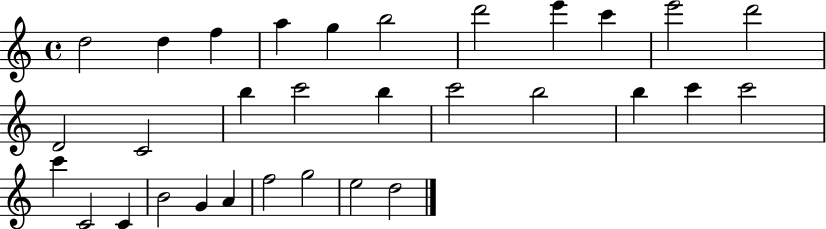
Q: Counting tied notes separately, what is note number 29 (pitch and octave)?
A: G5